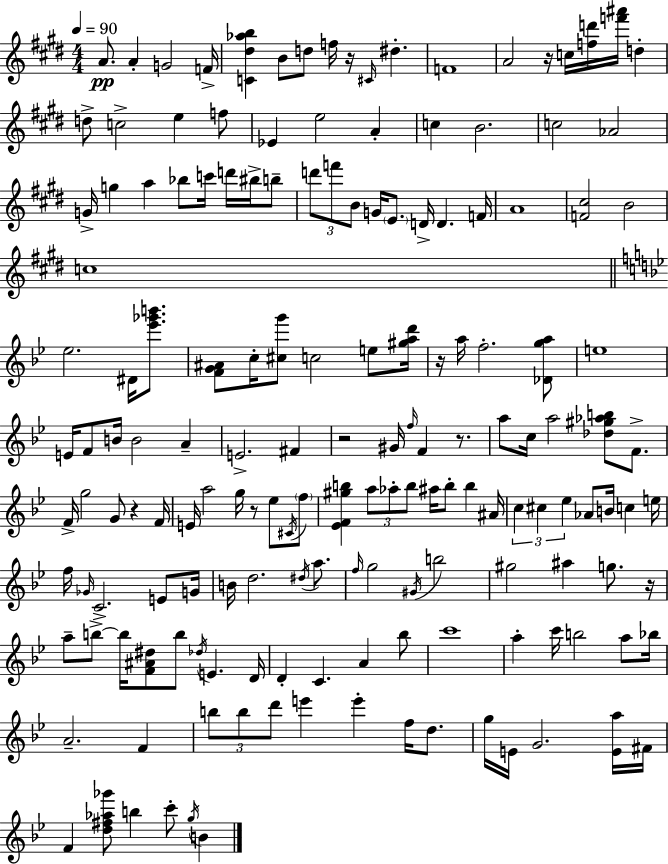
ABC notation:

X:1
T:
M:4/4
L:1/8
Q:1/4=90
K:E
!pp!A3/2 .A2 =G4 !accent!=F/2 | [=Cd_ab]2 B =d =f/2 z/2 {^C/2} .^d3 | =F8 | A4 z/2 =c/2 [=f=d']/2 [=f'^a']/2 .=d2 |
!accent!=d !accent!=c4 e2 =f | _E2 =e4 .A2 | =c2 B6 | =c4 _A4 |
!accent!=G/2 =g2 a2 _b =c'/2 =d'/2 !accent!^b/2 !tenuto!=b | (3=d' =f' B =G/2 E3/2 !accent!=D/2 =D3 =F/2 | A8 | [=Fc]4 B4 |
=c8 ||
K:Bb
e6 ^D/2 [e'_g'=b']3/2 | [FG^A] .c/2 [^cg'] =c4 =e [^g=ad']/2 | z/2 a/2 .f6 [_Dga] | =e8 |
=E/2 F =B/2 =B4 !tenuto!A2 | !accent!=E6 ^F2 | z4 ^G/2 {f/2} F2 z3/2 | a c/2 a4 [_d^g_a=b] !accent!F3/2 |
!accent!F/2 g4 G z2 F/2 | =E/2 a4 g/2 z _e {/^C/2} f | [EF^g=b]2 (3a ._a =b ^a/2 .=b =b2 ^A/2 | (3c2 ^c2 e2 _A =B/2 =c2 =e/2 |
f/2 {_G/2} !accent!C6 =E =G/2 | =B/2 d6 {/^d/2} a3/2 | {f/2} g4 {/^G/2} =b4 | ^g4 ^a2 =g3/2 z/2 |
!tenuto!a !accent!=b- =b/2 [F^A^d] =b {/_d/2} =E3 =D/2 | .D2 C3 A2 b | c'8 | .a2 c'/2 =b4 a _b/2 |
!tenuto!A6 F2 | (3=b =b d' =e'2 .=e'2 f/2 d3/2 | g/2 =E/2 G6 [=Ea]/2 ^F/2 | F2 [d^f_a_g'] =b2 .c' {/=g/2} =B2 |]